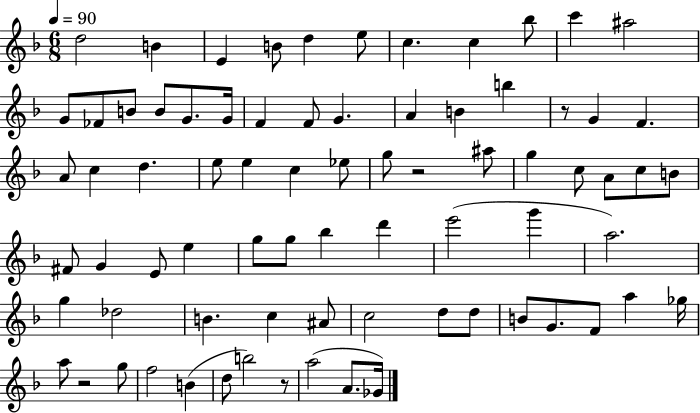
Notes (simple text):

D5/h B4/q E4/q B4/e D5/q E5/e C5/q. C5/q Bb5/e C6/q A#5/h G4/e Fb4/e B4/e B4/e G4/e. G4/s F4/q F4/e G4/q. A4/q B4/q B5/q R/e G4/q F4/q. A4/e C5/q D5/q. E5/e E5/q C5/q Eb5/e G5/e R/h A#5/e G5/q C5/e A4/e C5/e B4/e F#4/e G4/q E4/e E5/q G5/e G5/e Bb5/q D6/q E6/h G6/q A5/h. G5/q Db5/h B4/q. C5/q A#4/e C5/h D5/e D5/e B4/e G4/e. F4/e A5/q Gb5/s A5/e R/h G5/e F5/h B4/q D5/e B5/h R/e A5/h A4/e. Gb4/s